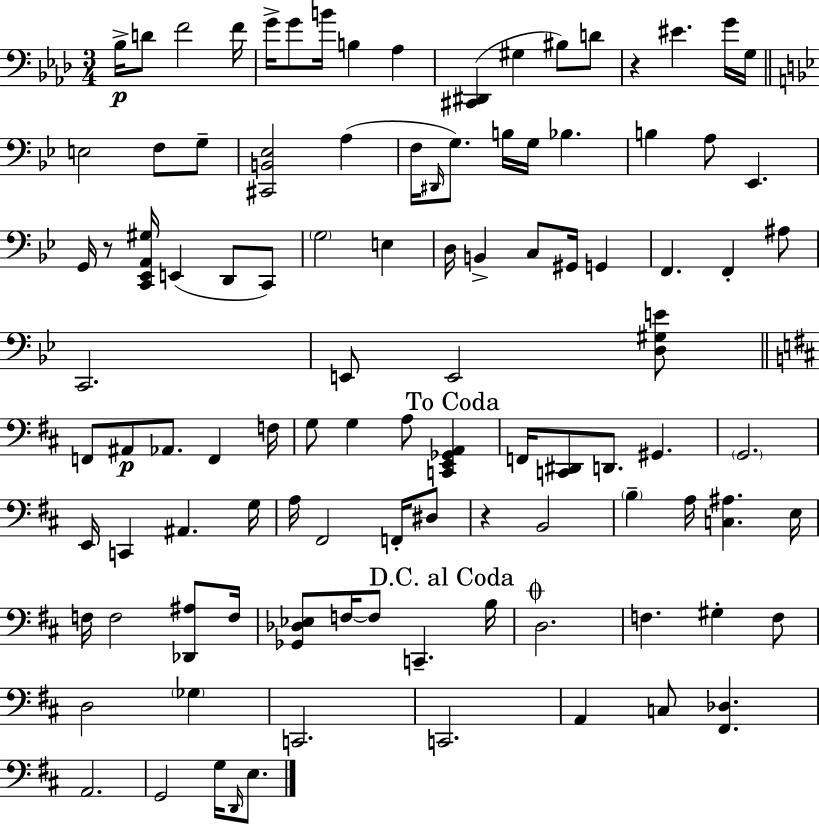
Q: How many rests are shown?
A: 3